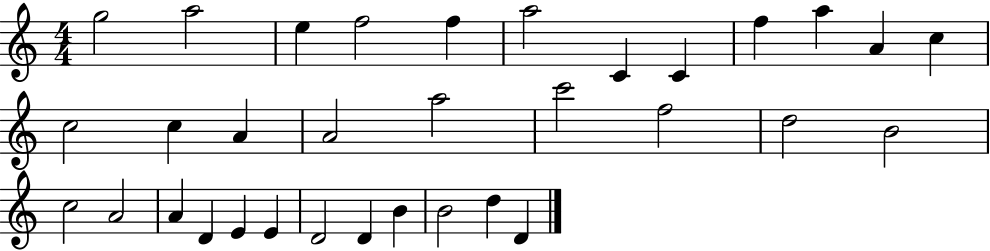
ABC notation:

X:1
T:
M:4/4
L:1/8
K:C
g4 a4 | e2 f4 f2 | a4 C2 C2 | f2 a2 A2 c2 |
c4 c2 A2 | A4 a4 | c'4 f4 | d4 B4 |
c4 A4 | A2 D2 E2 E2 | D4 D2 B2 | B4 d2 D2 |]